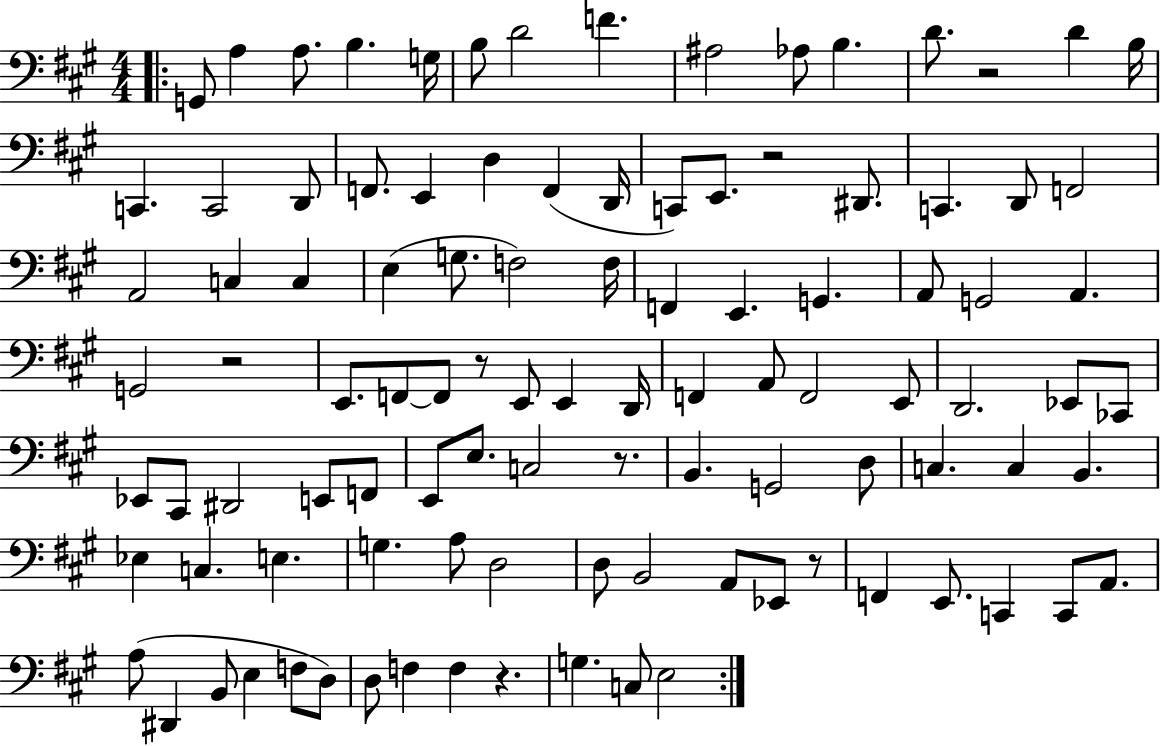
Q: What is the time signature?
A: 4/4